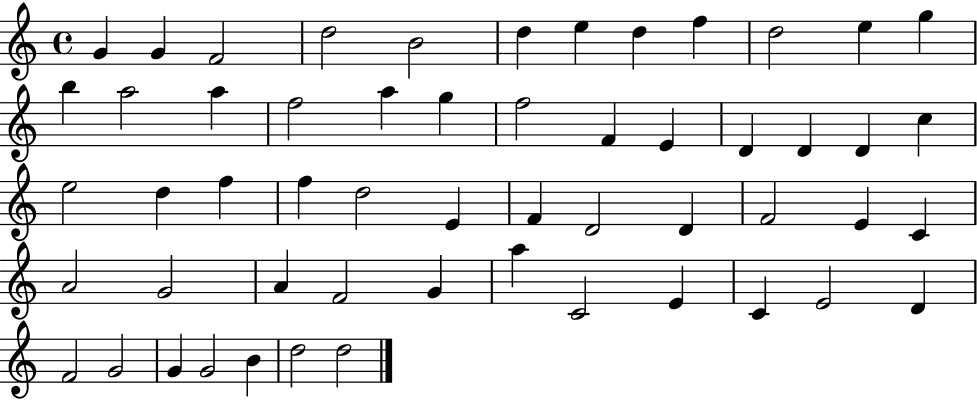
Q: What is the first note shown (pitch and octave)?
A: G4